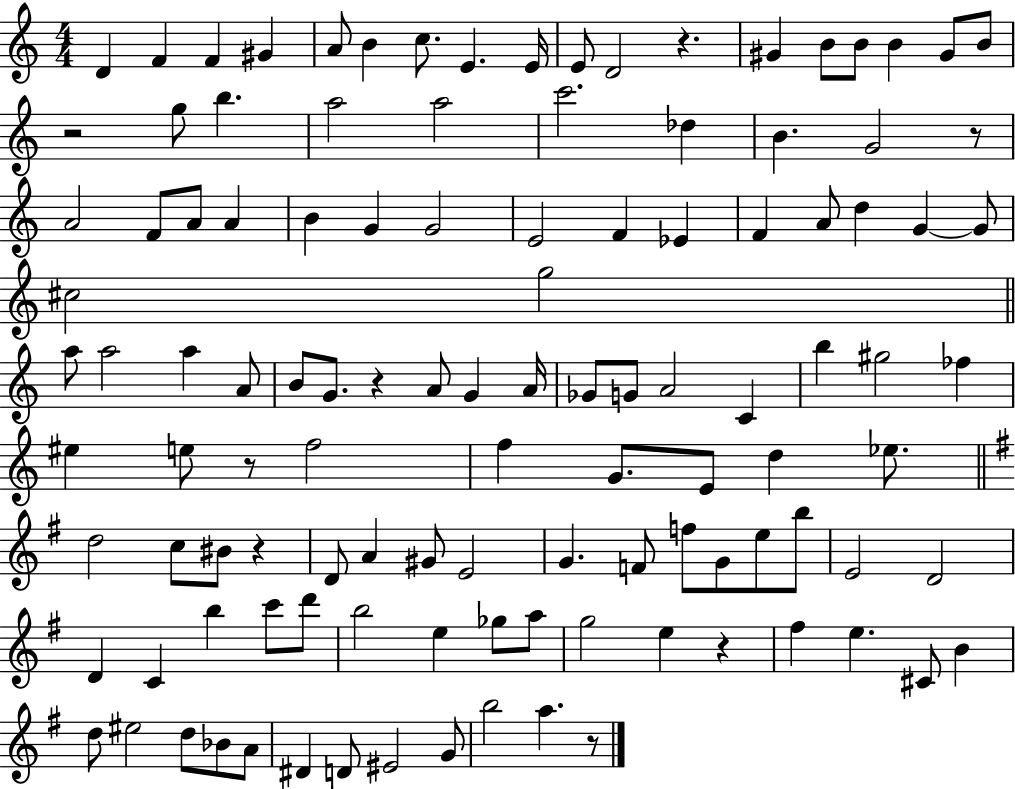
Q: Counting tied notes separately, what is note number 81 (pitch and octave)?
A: D4